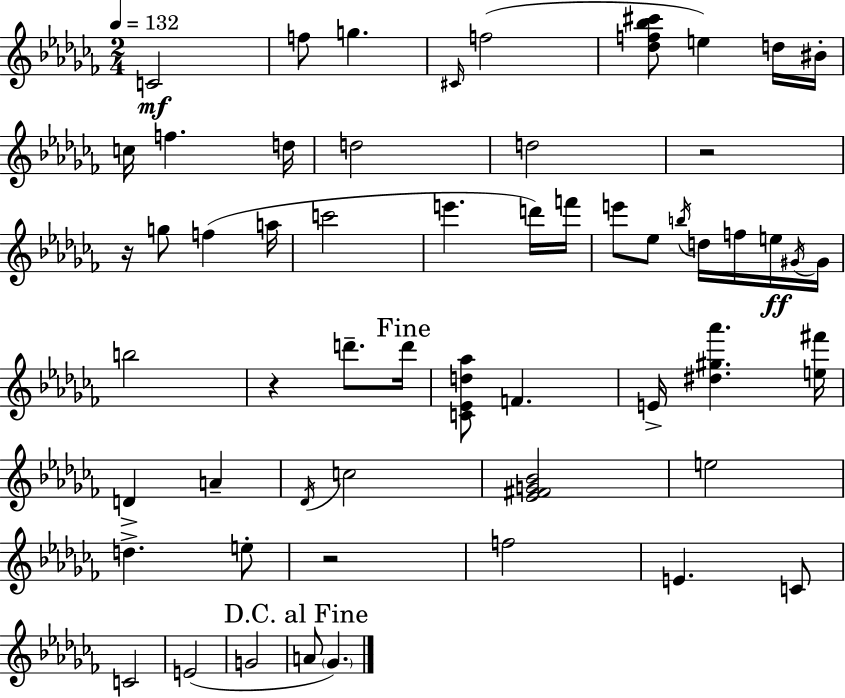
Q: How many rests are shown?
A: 4